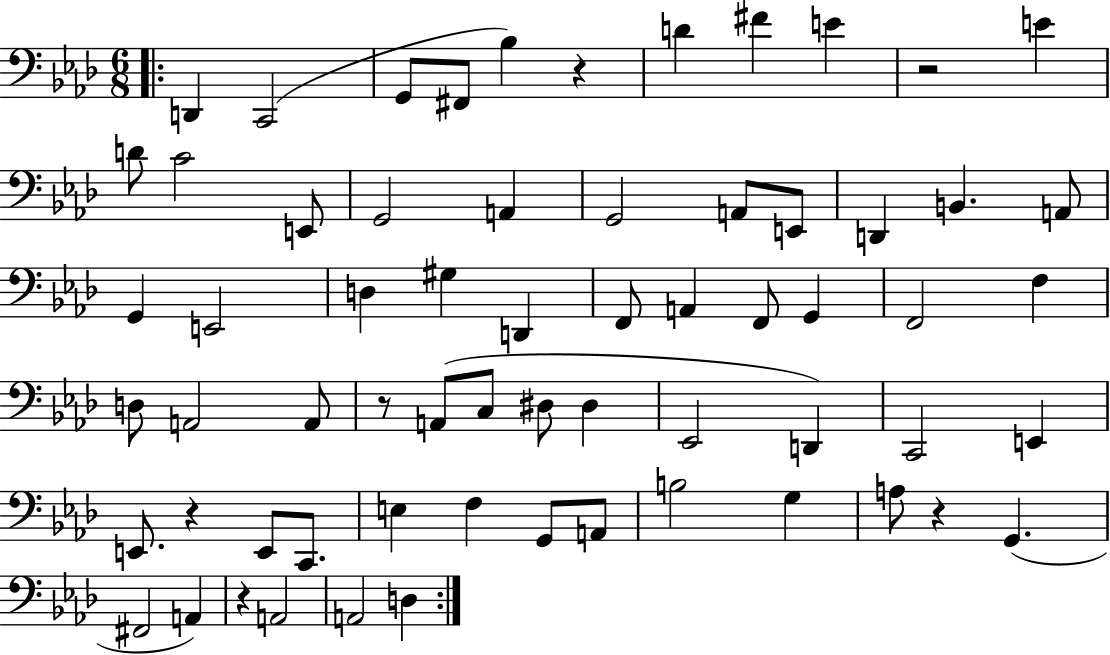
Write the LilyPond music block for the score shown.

{
  \clef bass
  \numericTimeSignature
  \time 6/8
  \key aes \major
  \repeat volta 2 { \bar ".|:" d,4 c,2( | g,8 fis,8 bes4) r4 | d'4 fis'4 e'4 | r2 e'4 | \break d'8 c'2 e,8 | g,2 a,4 | g,2 a,8 e,8 | d,4 b,4. a,8 | \break g,4 e,2 | d4 gis4 d,4 | f,8 a,4 f,8 g,4 | f,2 f4 | \break d8 a,2 a,8 | r8 a,8( c8 dis8 dis4 | ees,2 d,4) | c,2 e,4 | \break e,8. r4 e,8 c,8. | e4 f4 g,8 a,8 | b2 g4 | a8 r4 g,4.( | \break fis,2 a,4) | r4 a,2 | a,2 d4 | }
}